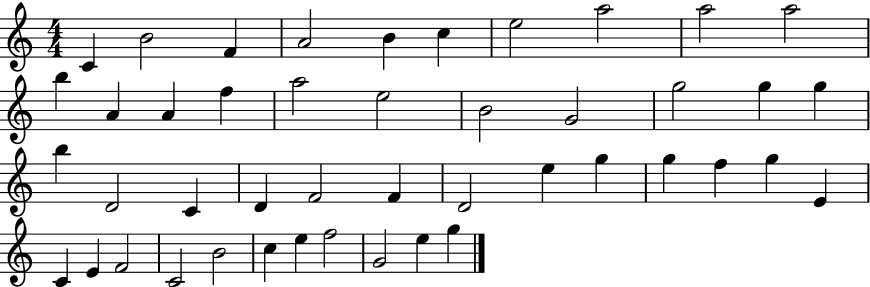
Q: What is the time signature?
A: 4/4